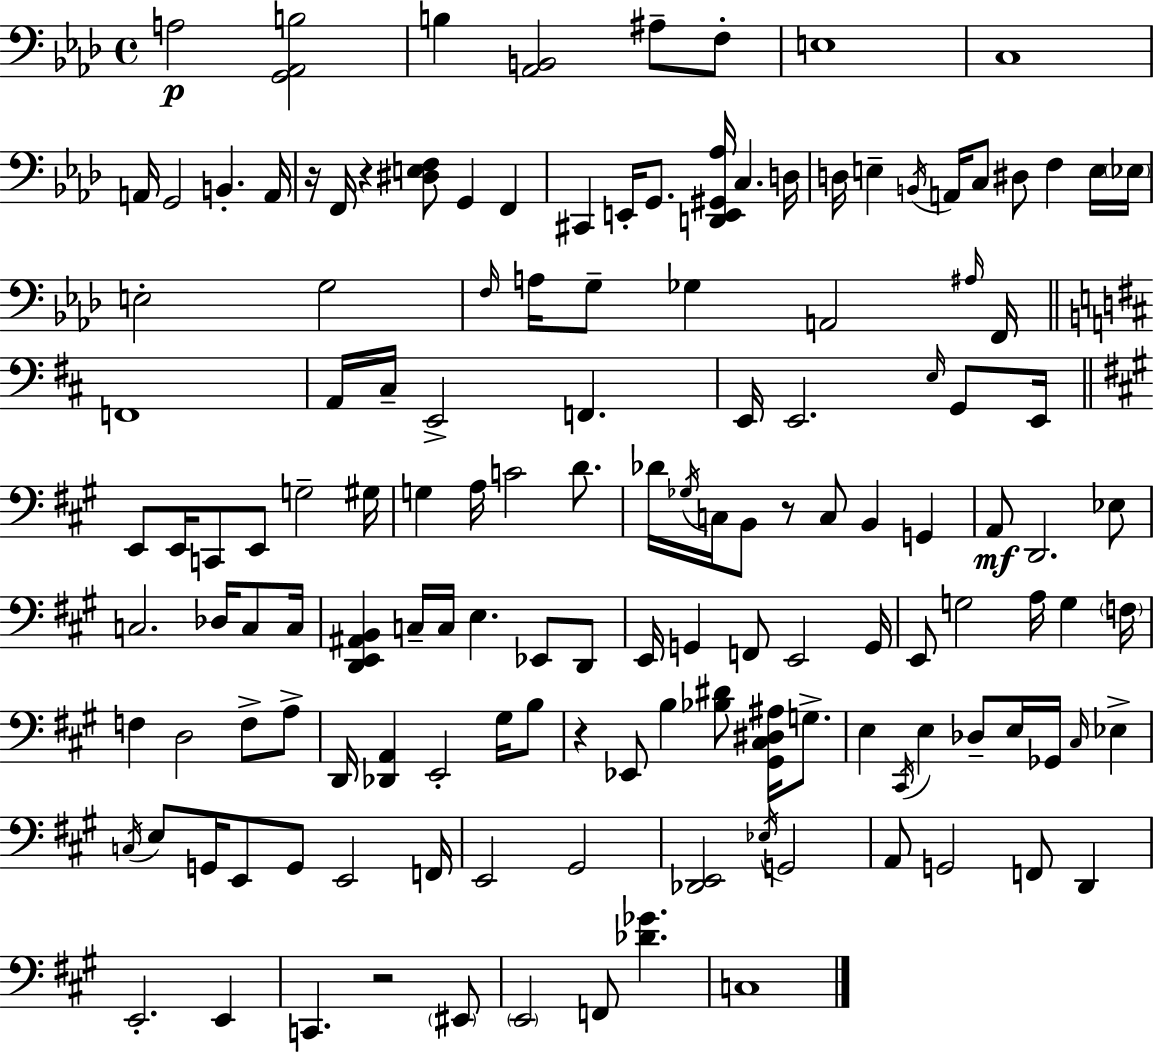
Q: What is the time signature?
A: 4/4